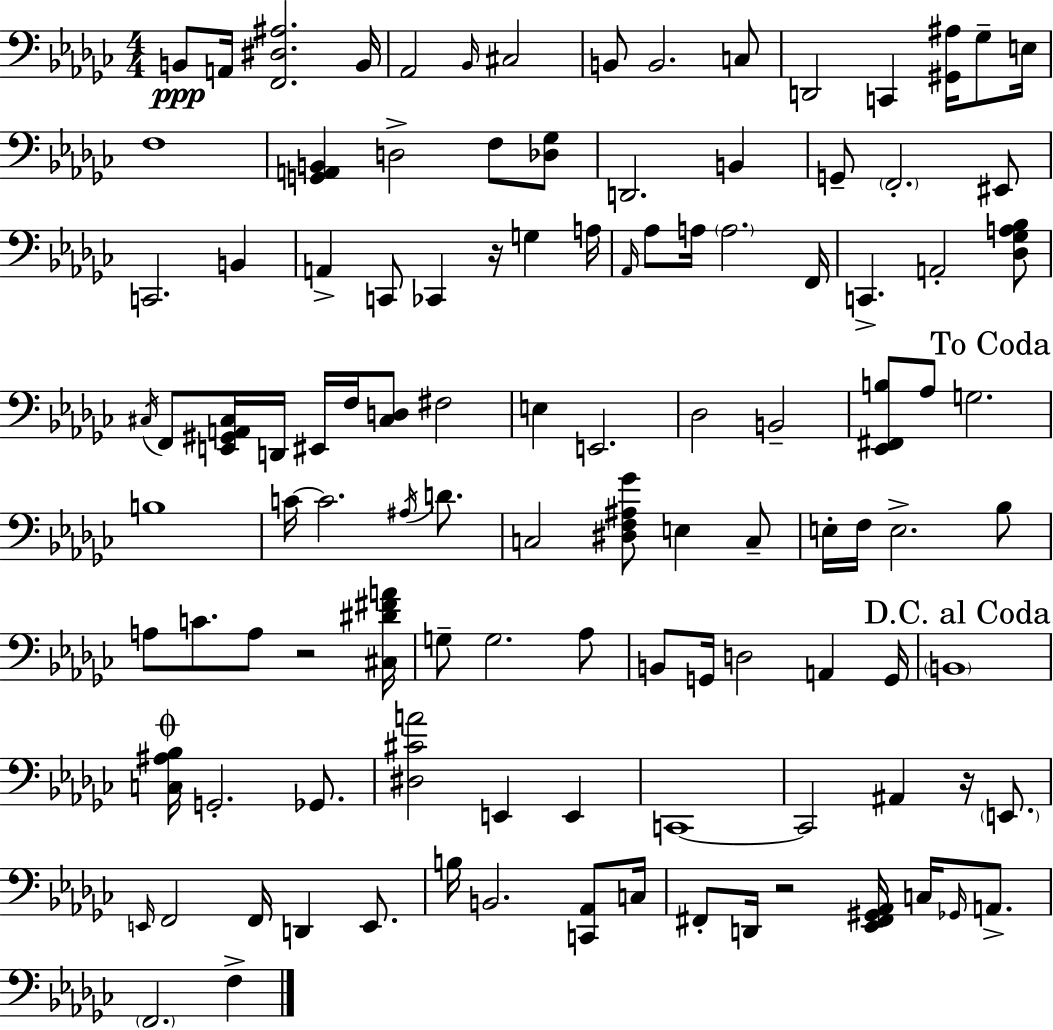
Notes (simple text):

B2/e A2/s [F2,D#3,A#3]/h. B2/s Ab2/h {Bb2/s} C#3/h B2/e B2/h. C3/e D2/h C2/q [G#2,A#3]/s Gb3/e E3/s F3/w [G2,A2,B2]/q D3/h F3/e [Db3,Gb3]/e D2/h. B2/q G2/e F2/h. E#2/e C2/h. B2/q A2/q C2/e Cb2/q R/s G3/q A3/s {Ab2/s} Ab3/e A3/s A3/h. F2/s C2/q. A2/h [Db3,Gb3,A3,Bb3]/e {C#3/s} F2/e [E2,G#2,A2,C#3]/s D2/s E#2/s F3/s [C#3,D3]/e F#3/h E3/q E2/h. Db3/h B2/h [Eb2,F#2,B3]/e Ab3/e G3/h. B3/w C4/s C4/h. {A#3/s} D4/e. C3/h [D#3,F3,A#3,Gb4]/e E3/q C3/e E3/s F3/s E3/h. Bb3/e A3/e C4/e. A3/e R/h [C#3,D#4,F#4,A4]/s G3/e G3/h. Ab3/e B2/e G2/s D3/h A2/q G2/s B2/w [C3,A#3,Bb3]/s G2/h. Gb2/e. [D#3,C#4,A4]/h E2/q E2/q C2/w C2/h A#2/q R/s E2/e. {E2/s} F2/h F2/s D2/q E2/e. B3/s B2/h. [C2,Ab2]/e C3/s F#2/e D2/s R/h [Eb2,F#2,G#2,Ab2]/s C3/s {Gb2/s} A2/e. F2/h. F3/q